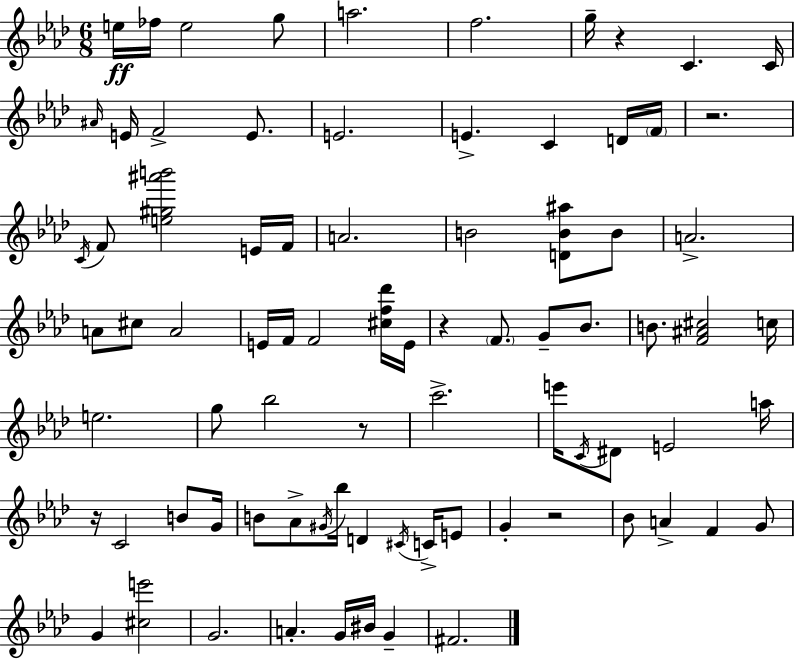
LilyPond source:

{
  \clef treble
  \numericTimeSignature
  \time 6/8
  \key aes \major
  e''16\ff fes''16 e''2 g''8 | a''2. | f''2. | g''16-- r4 c'4. c'16 | \break \grace { ais'16 } e'16 f'2-> e'8. | e'2. | e'4.-> c'4 d'16 \parenthesize f'16 | r2. | \break \acciaccatura { c'16 } f'8 <e'' gis'' ais''' b'''>2 e'16 f'16 | a'2. | b'2 <d' b' ais''>8 b'8 | a'2.-> | \break a'8 cis''8 a'2 | e'16 f'16 f'2 <cis'' f'' des'''>16 e'16 | r4 \parenthesize f'8. g'8-- bes'8. | b'8. <f' ais' cis''>2 c''16 | \break e''2. | g''8 bes''2 r8 | c'''2.-> | e'''16 \acciaccatura { c'16 } dis'8 e'2 a''16 | \break r16 c'2 b'8 g'16 | b'8 aes'8-> \acciaccatura { gis'16 } bes''16 d'4 \acciaccatura { cis'16 } c'16-> e'8 | g'4-. r2 | bes'8 a'4-> f'4 g'8 | \break g'4 <cis'' e'''>2 | g'2. | a'4.-. g'16 bis'16 g'4-- | fis'2. | \break \bar "|."
}